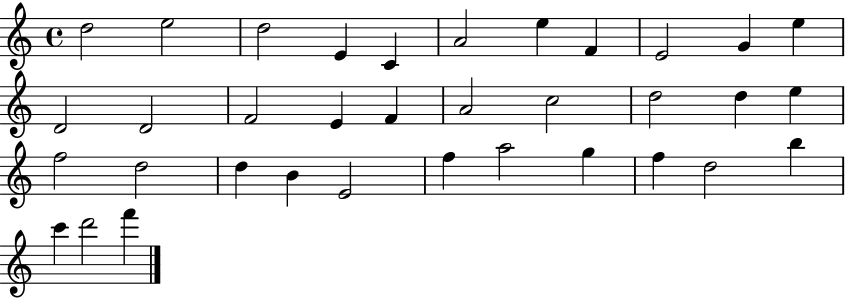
{
  \clef treble
  \time 4/4
  \defaultTimeSignature
  \key c \major
  d''2 e''2 | d''2 e'4 c'4 | a'2 e''4 f'4 | e'2 g'4 e''4 | \break d'2 d'2 | f'2 e'4 f'4 | a'2 c''2 | d''2 d''4 e''4 | \break f''2 d''2 | d''4 b'4 e'2 | f''4 a''2 g''4 | f''4 d''2 b''4 | \break c'''4 d'''2 f'''4 | \bar "|."
}